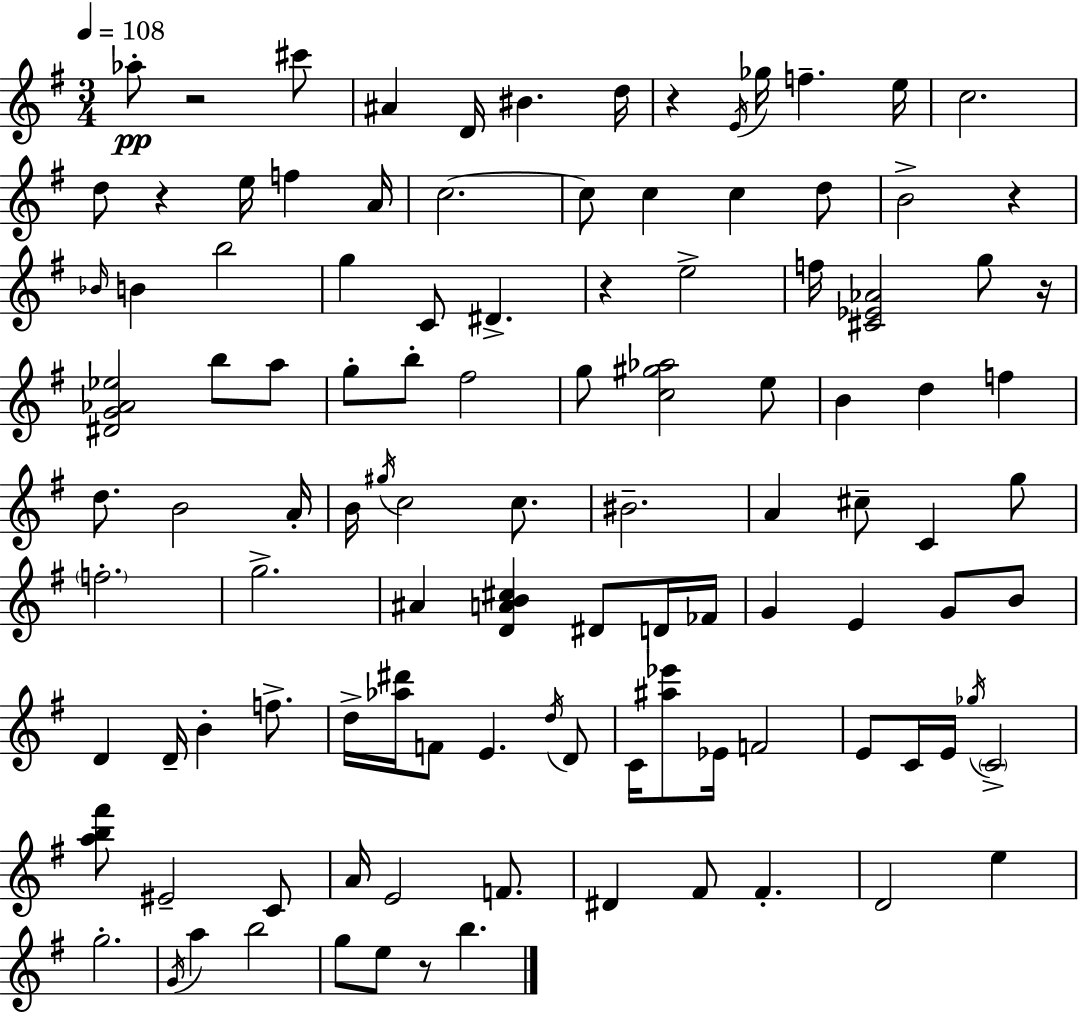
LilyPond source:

{
  \clef treble
  \numericTimeSignature
  \time 3/4
  \key g \major
  \tempo 4 = 108
  aes''8-.\pp r2 cis'''8 | ais'4 d'16 bis'4. d''16 | r4 \acciaccatura { e'16 } ges''16 f''4.-- e''16 | c''2. | \break d''8 r4 e''16 f''4 a'16 | c''2.~ | c''8 c''4 c''4 d''8 | b'2-> r4 | \break \grace { bes'16 } b'4 b''2 | g''4 c'8 dis'4.-> | r4 e''2-> | f''16 <cis' ees' aes'>2 g''8 r16 | \break <dis' g' aes' ees''>2 b''8 a''8 | g''8-. b''8-. fis''2 | g''8 <c'' gis'' aes''>2 e''8 | b'4 d''4 f''4 | \break d''8. b'2 a'16-. | b'16 \acciaccatura { gis''16 } c''2 c''8. | bis'2.-- | a'4 cis''8-- c'4 g''8 | \break \parenthesize f''2.-. | g''2.-> | ais'4 <d' a' b' cis''>4 dis'8 d'16 fes'16 | g'4 e'4 g'8 b'8 | \break d'4 d'16-- b'4-. f''8.-> | d''16-> <aes'' dis'''>16 f'8 e'4. \acciaccatura { d''16 } d'8 | c'16 <ais'' ees'''>8 ees'16 f'2 | e'8 c'16 e'16 \acciaccatura { ges''16 } \parenthesize c'2-> | \break <a'' b'' fis'''>8 eis'2-- c'8 | a'16 e'2 f'8. | dis'4 fis'8 fis'4.-. | d'2 e''4 | \break g''2.-. | \acciaccatura { g'16 } a''4 b''2 | g''8 e''8 r8 b''4. | \bar "|."
}